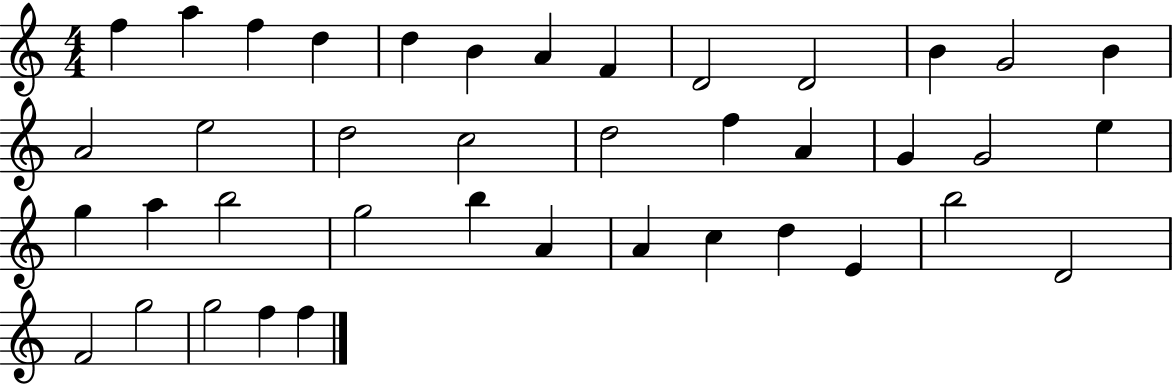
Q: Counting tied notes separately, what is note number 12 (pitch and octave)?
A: G4